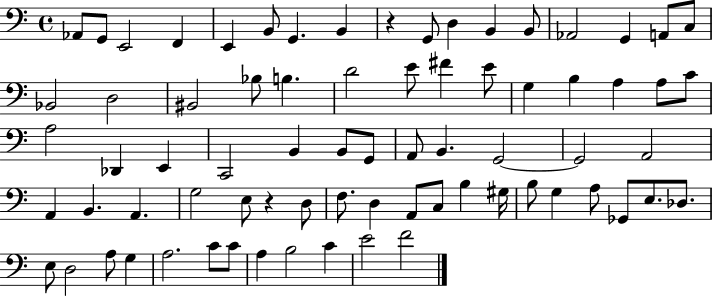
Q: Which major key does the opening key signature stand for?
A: C major